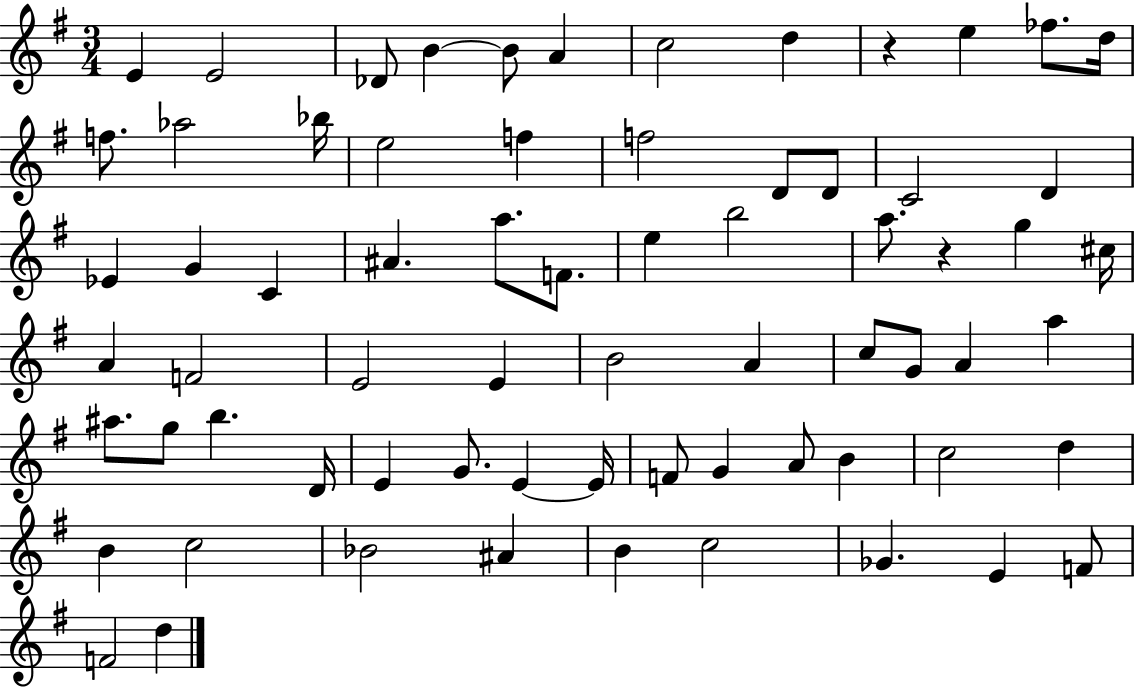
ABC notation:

X:1
T:
M:3/4
L:1/8
K:G
E2 E4 | _D B2- B A2 | c4 d2 | z2 e2 _f3/2 d/2 |
=f3/2 _a4 _b/2 | e4 =f2 | =f4 D D | C4 D2 |
_E2 G2 C2 | ^A3 =a3/2 =F3/2 | e2 b4 | a3/2 z2 g2 ^c/2 |
A2 =F4 | E4 E2 | B4 A2 | c G A2 a2 |
^a3/2 g b3 D/2 | E2 G3/2 E2- E/2 | =F G2 A B2 | c4 d2 |
B2 c4 | _B4 ^A2 | B2 c4 | _G3 E2 =F |
=F4 d2 |]